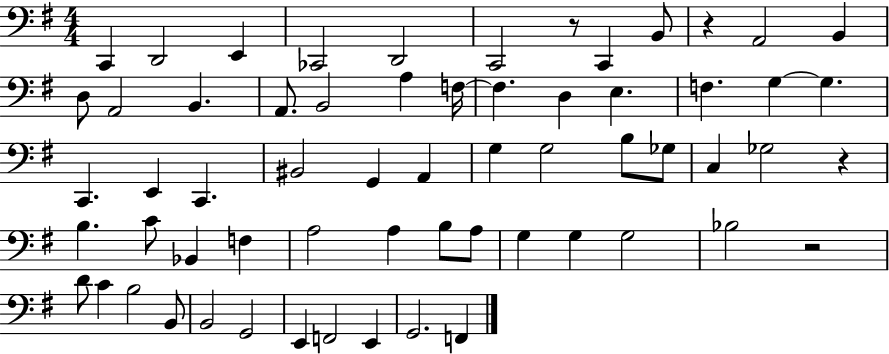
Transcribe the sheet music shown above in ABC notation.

X:1
T:
M:4/4
L:1/8
K:G clef=bass
C,,2 D,,4 E,,2 | _C,,4 D,,4 | C,,4 z C,,2 B,, | z2 A,,4 B,,2 |
D, A,,4 B,,3 | A,,3/2 B,,4 A,2 =F,/2- | =F,3 D,2 E,3 | =F,3 G,2- G,3 |
C,,3 E,,2 C,,3 | ^B,,4 G,,2 A,,2 | G,2 G,4 B, _G, | C,2 _G,4 z2 |
B,3 C _B,,2 =F,2 | A,4 A,2 B, A, | G,2 G,2 G,4 | _B,4 z4 |
D C2 B,4 B,, | B,,4 G,,4 | E,,2 =F,,4 E,,2 | G,,6 =F,,2 |]